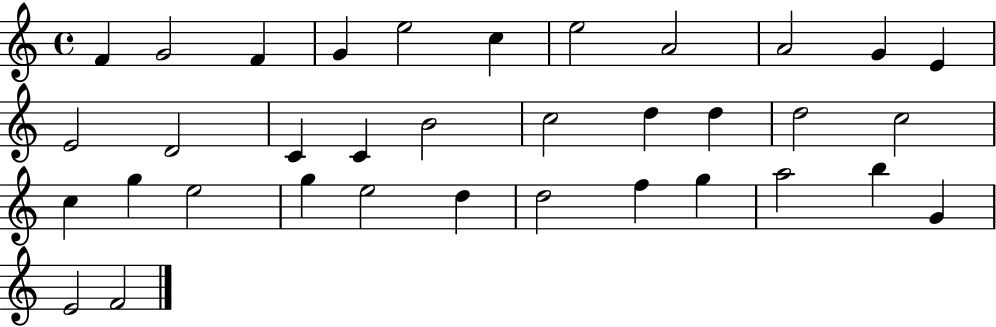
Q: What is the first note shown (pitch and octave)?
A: F4